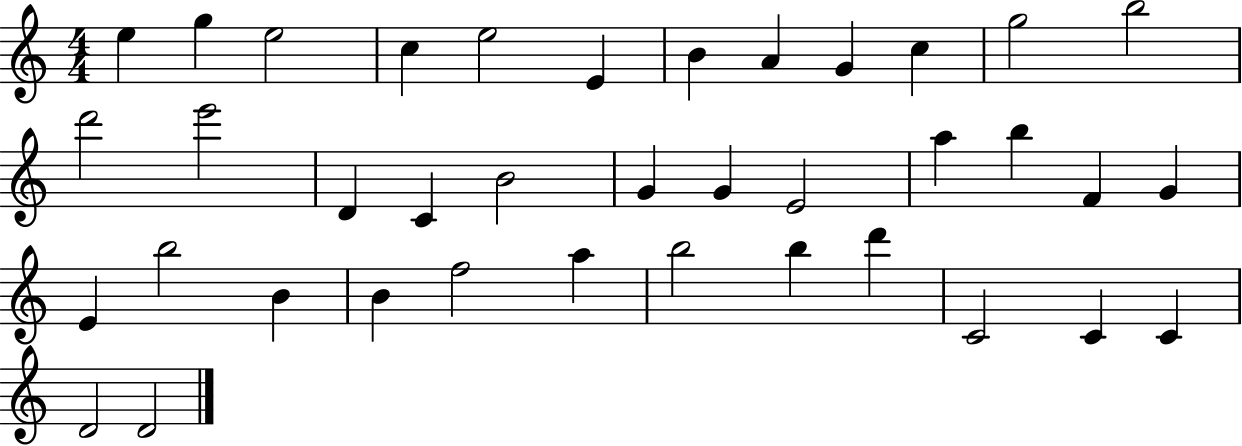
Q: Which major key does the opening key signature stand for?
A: C major